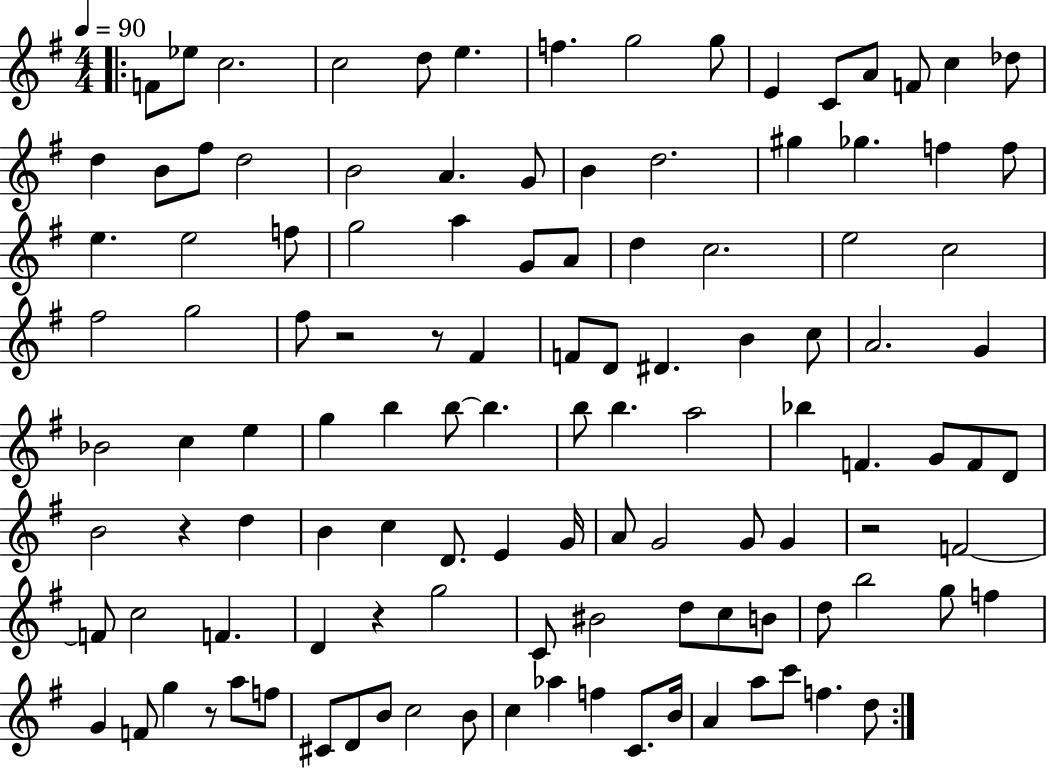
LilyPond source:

{
  \clef treble
  \numericTimeSignature
  \time 4/4
  \key g \major
  \tempo 4 = 90
  \repeat volta 2 { \bar ".|:" f'8 ees''8 c''2. | c''2 d''8 e''4. | f''4. g''2 g''8 | e'4 c'8 a'8 f'8 c''4 des''8 | \break d''4 b'8 fis''8 d''2 | b'2 a'4. g'8 | b'4 d''2. | gis''4 ges''4. f''4 f''8 | \break e''4. e''2 f''8 | g''2 a''4 g'8 a'8 | d''4 c''2. | e''2 c''2 | \break fis''2 g''2 | fis''8 r2 r8 fis'4 | f'8 d'8 dis'4. b'4 c''8 | a'2. g'4 | \break bes'2 c''4 e''4 | g''4 b''4 b''8~ b''4. | b''8 b''4. a''2 | bes''4 f'4. g'8 f'8 d'8 | \break b'2 r4 d''4 | b'4 c''4 d'8. e'4 g'16 | a'8 g'2 g'8 g'4 | r2 f'2~ | \break f'8 c''2 f'4. | d'4 r4 g''2 | c'8 bis'2 d''8 c''8 b'8 | d''8 b''2 g''8 f''4 | \break g'4 f'8 g''4 r8 a''8 f''8 | cis'8 d'8 b'8 c''2 b'8 | c''4 aes''4 f''4 c'8. b'16 | a'4 a''8 c'''8 f''4. d''8 | \break }
}